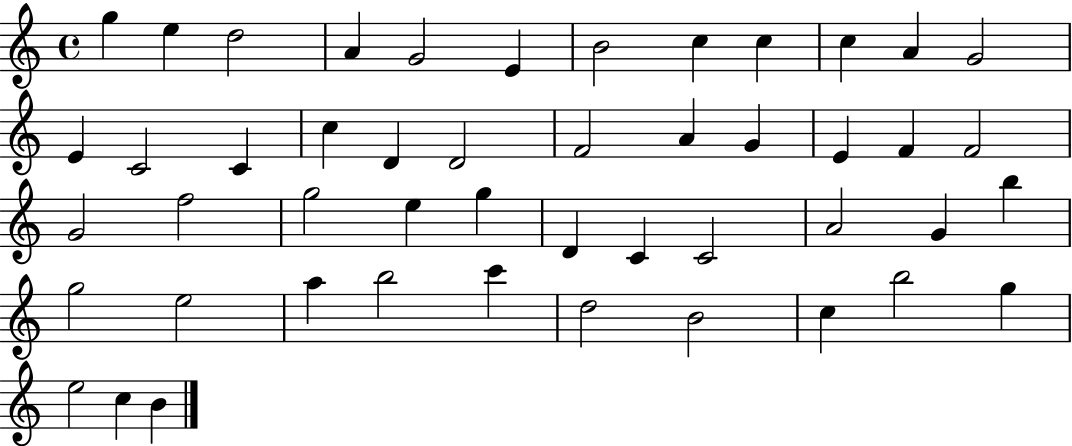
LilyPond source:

{
  \clef treble
  \time 4/4
  \defaultTimeSignature
  \key c \major
  g''4 e''4 d''2 | a'4 g'2 e'4 | b'2 c''4 c''4 | c''4 a'4 g'2 | \break e'4 c'2 c'4 | c''4 d'4 d'2 | f'2 a'4 g'4 | e'4 f'4 f'2 | \break g'2 f''2 | g''2 e''4 g''4 | d'4 c'4 c'2 | a'2 g'4 b''4 | \break g''2 e''2 | a''4 b''2 c'''4 | d''2 b'2 | c''4 b''2 g''4 | \break e''2 c''4 b'4 | \bar "|."
}